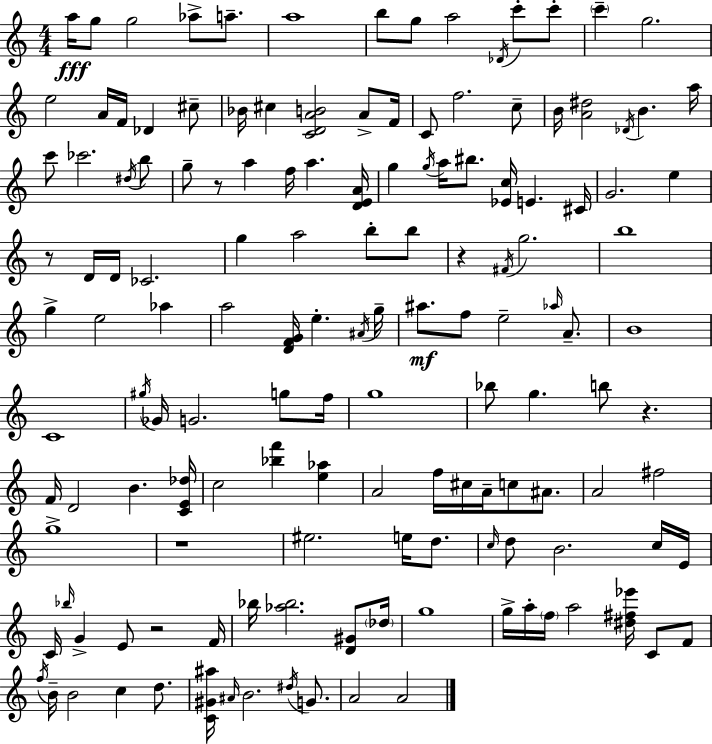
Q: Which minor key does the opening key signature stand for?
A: A minor